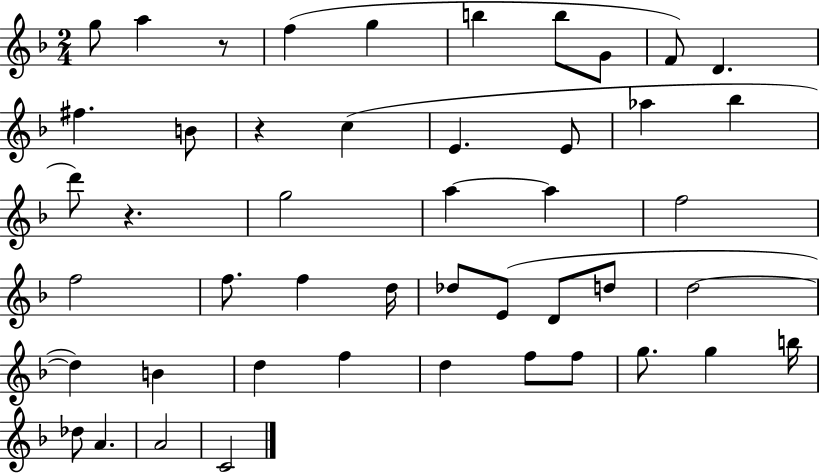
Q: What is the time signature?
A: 2/4